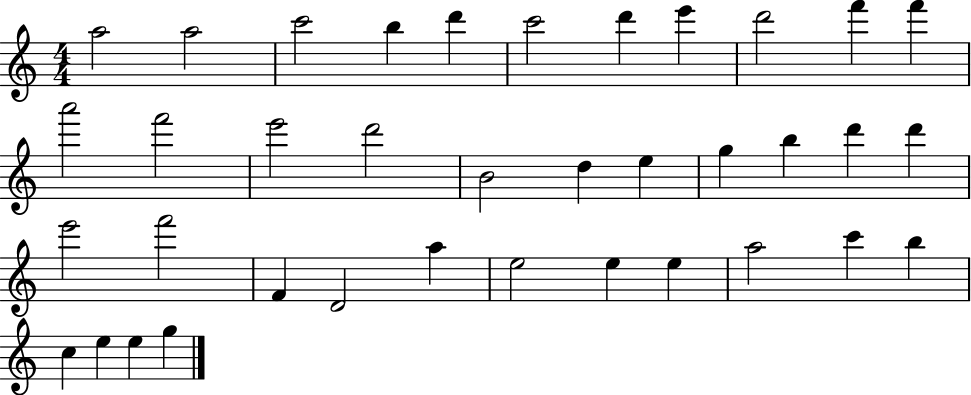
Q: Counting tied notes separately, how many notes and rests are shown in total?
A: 37